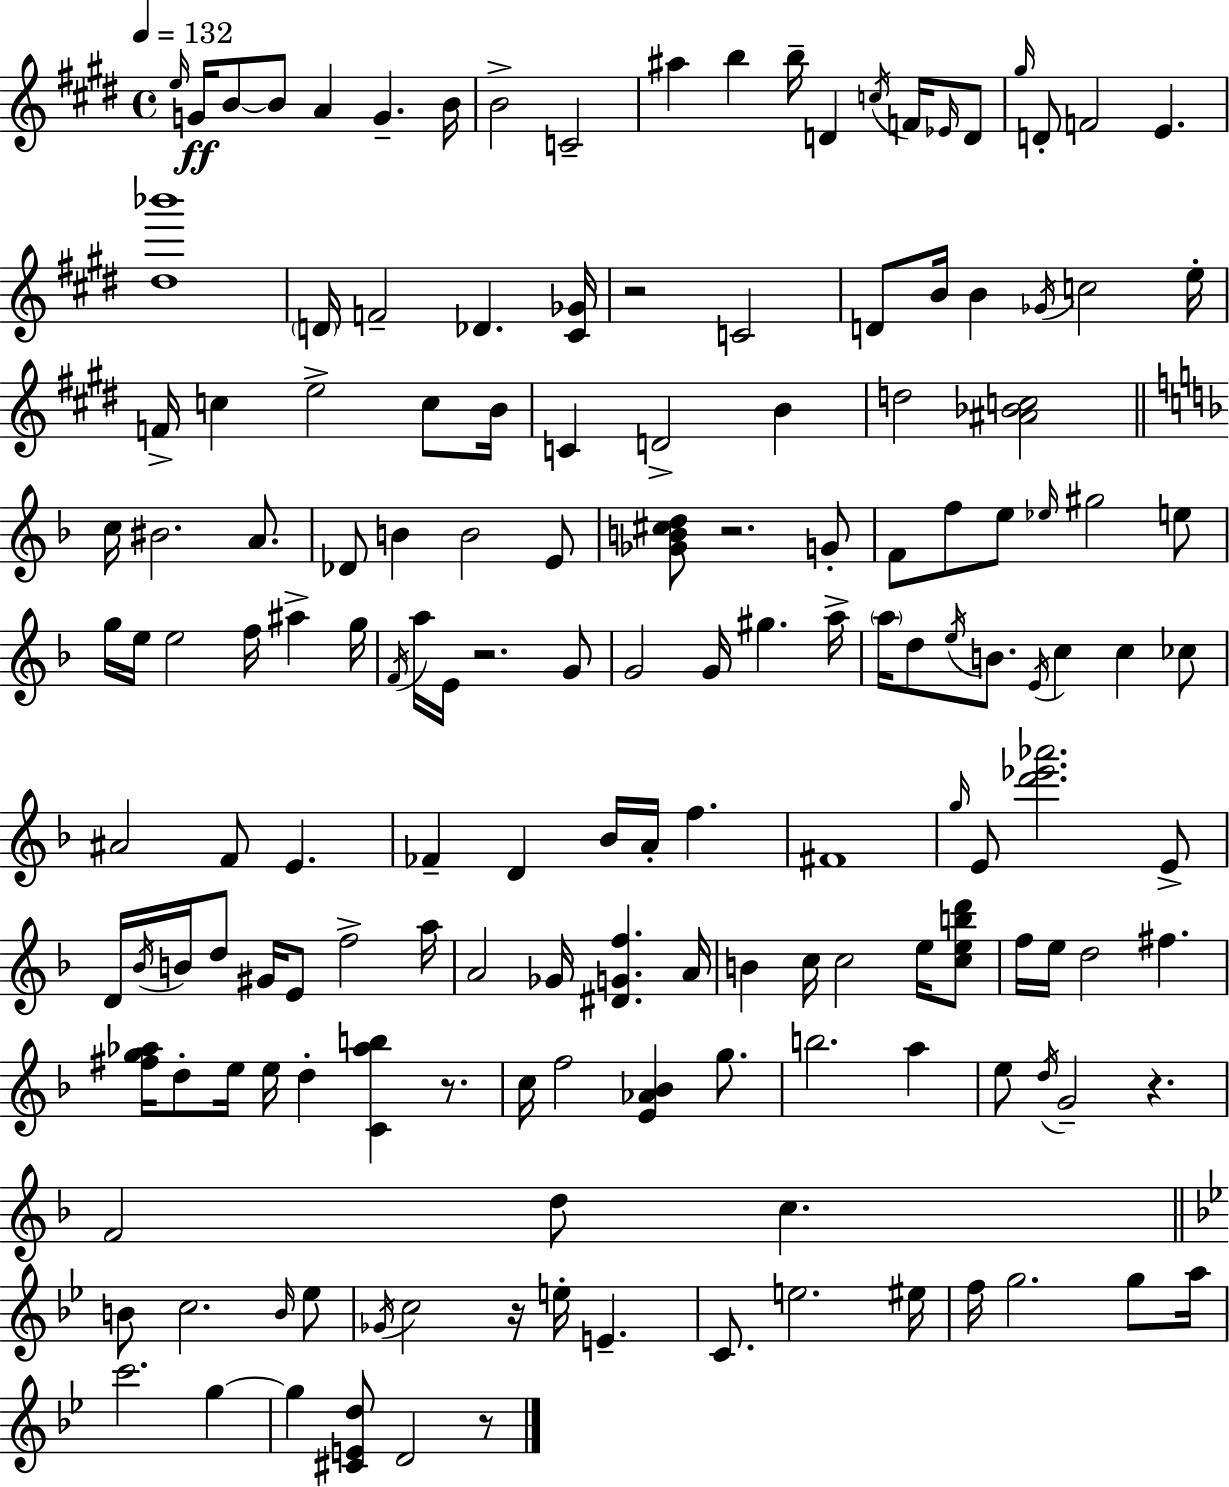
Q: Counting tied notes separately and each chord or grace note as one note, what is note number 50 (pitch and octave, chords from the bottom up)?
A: E4